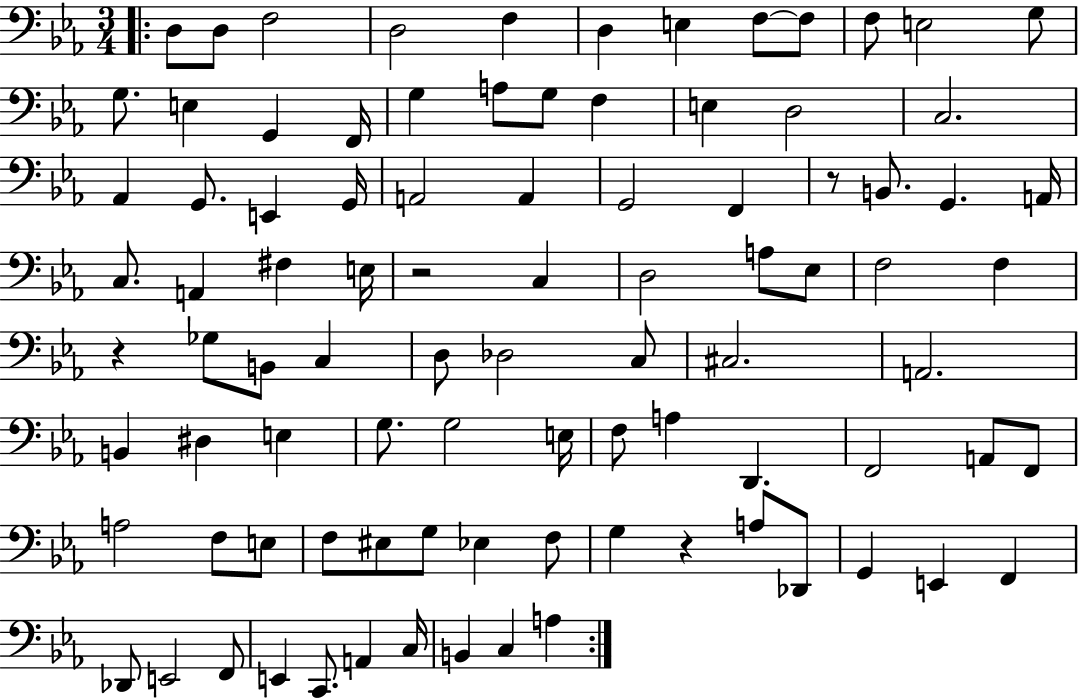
D3/e D3/e F3/h D3/h F3/q D3/q E3/q F3/e F3/e F3/e E3/h G3/e G3/e. E3/q G2/q F2/s G3/q A3/e G3/e F3/q E3/q D3/h C3/h. Ab2/q G2/e. E2/q G2/s A2/h A2/q G2/h F2/q R/e B2/e. G2/q. A2/s C3/e. A2/q F#3/q E3/s R/h C3/q D3/h A3/e Eb3/e F3/h F3/q R/q Gb3/e B2/e C3/q D3/e Db3/h C3/e C#3/h. A2/h. B2/q D#3/q E3/q G3/e. G3/h E3/s F3/e A3/q D2/q. F2/h A2/e F2/e A3/h F3/e E3/e F3/e E#3/e G3/e Eb3/q F3/e G3/q R/q A3/e Db2/e G2/q E2/q F2/q Db2/e E2/h F2/e E2/q C2/e. A2/q C3/s B2/q C3/q A3/q